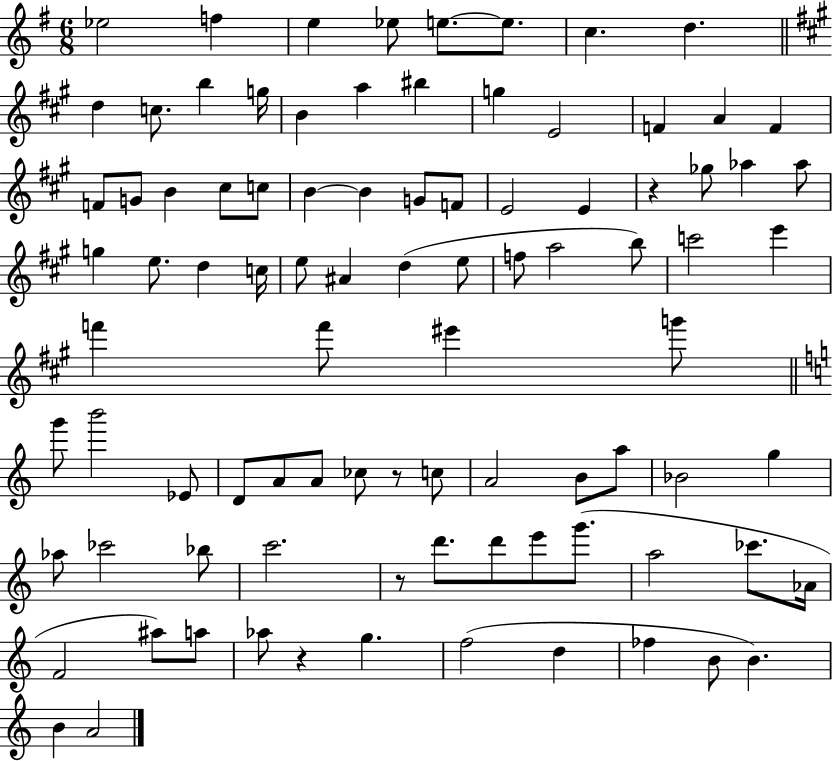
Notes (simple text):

Eb5/h F5/q E5/q Eb5/e E5/e. E5/e. C5/q. D5/q. D5/q C5/e. B5/q G5/s B4/q A5/q B#5/q G5/q E4/h F4/q A4/q F4/q F4/e G4/e B4/q C#5/e C5/e B4/q B4/q G4/e F4/e E4/h E4/q R/q Gb5/e Ab5/q Ab5/e G5/q E5/e. D5/q C5/s E5/e A#4/q D5/q E5/e F5/e A5/h B5/e C6/h E6/q F6/q F6/e E#6/q G6/e G6/e B6/h Eb4/e D4/e A4/e A4/e Cb5/e R/e C5/e A4/h B4/e A5/e Bb4/h G5/q Ab5/e Cb6/h Bb5/e C6/h. R/e D6/e. D6/e E6/e G6/e. A5/h Cb6/e. Ab4/s F4/h A#5/e A5/e Ab5/e R/q G5/q. F5/h D5/q Fb5/q B4/e B4/q. B4/q A4/h